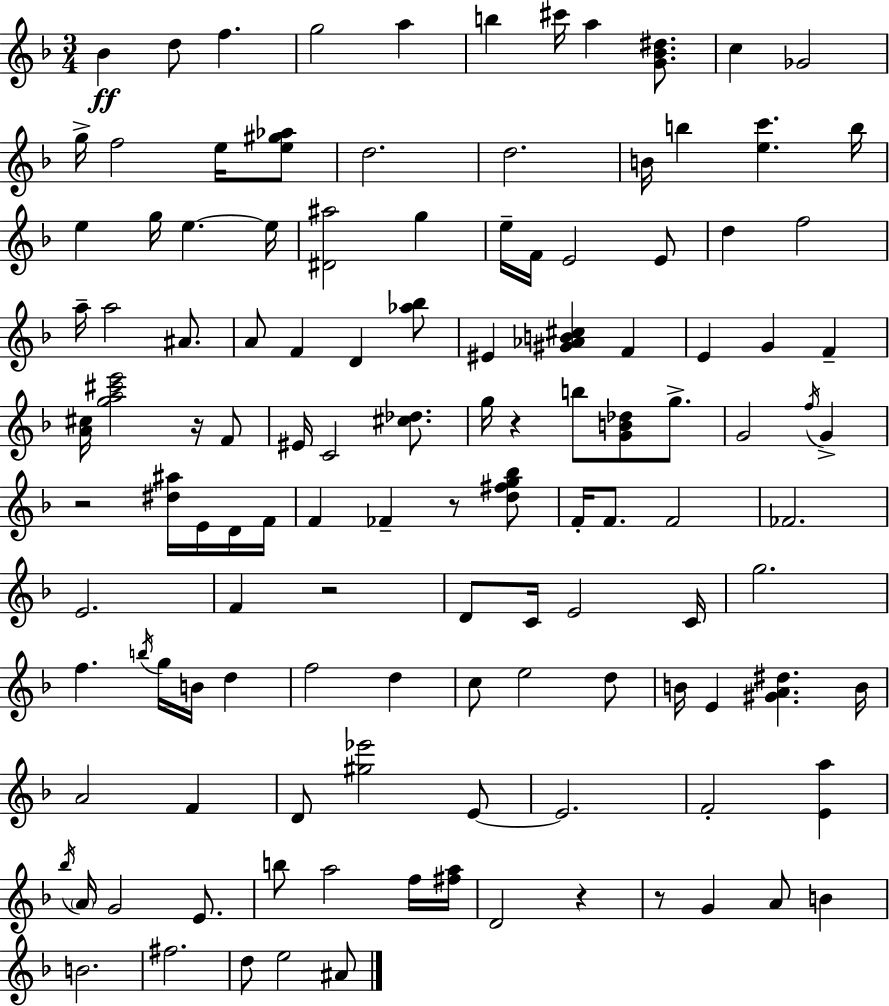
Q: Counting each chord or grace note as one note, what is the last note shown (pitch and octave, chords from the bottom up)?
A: A#4